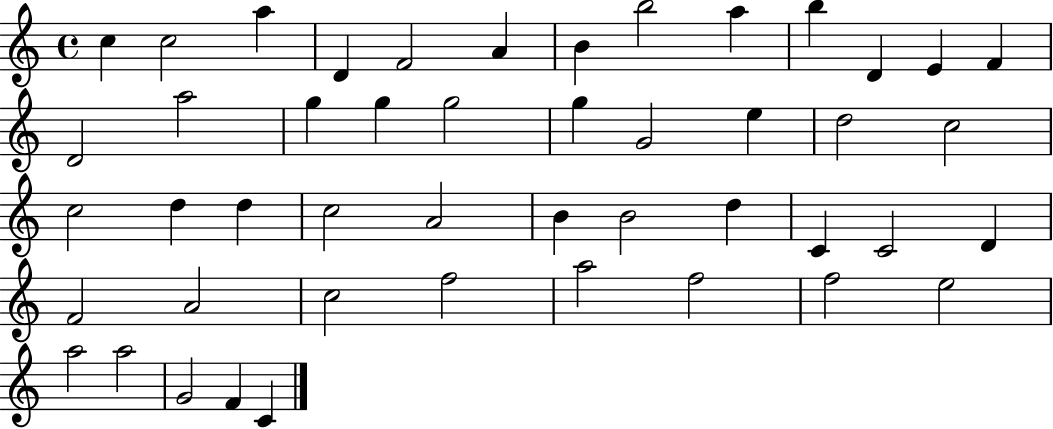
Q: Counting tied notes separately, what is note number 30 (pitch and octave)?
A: B4